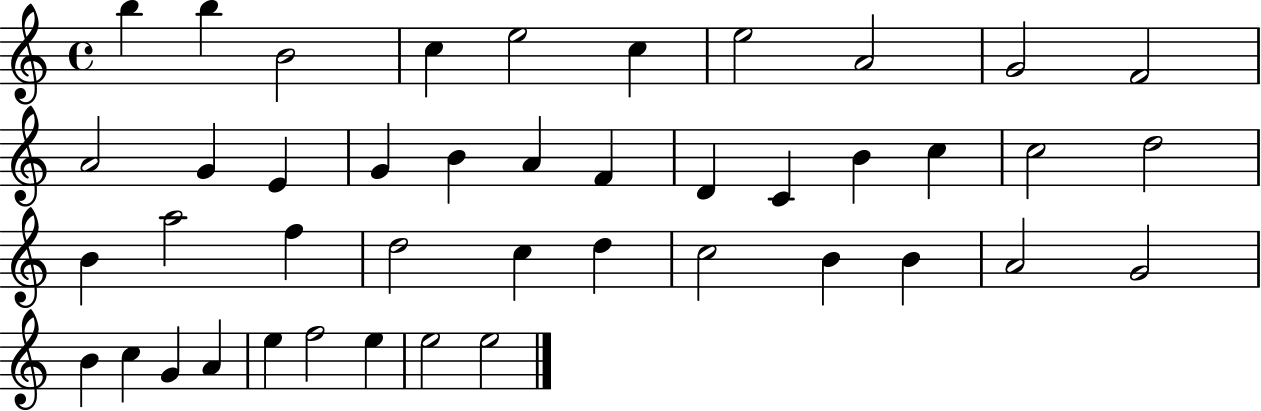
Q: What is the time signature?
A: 4/4